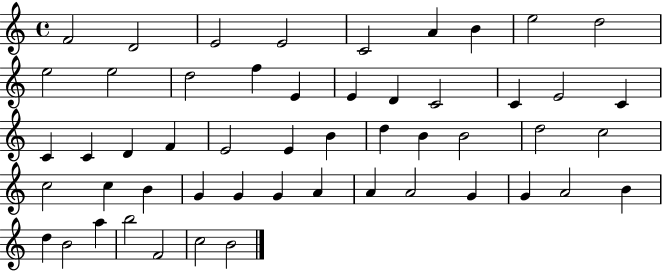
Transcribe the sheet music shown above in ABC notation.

X:1
T:
M:C
L:1/8
K:C
F4 D4 | E4 E4 | C4 A2 B2 | e4 d4 |
e4 e4 | d4 f2 E2 | E2 D2 C4 | C2 E4 C2 |
C2 C2 D2 F2 | E4 E2 B2 | d2 B2 B4 | d4 c4 |
c4 c2 B2 | G2 G2 G2 A2 | A2 A4 G2 | G2 A4 B2 |
d2 B4 a2 | b4 F4 | c4 B4 |]